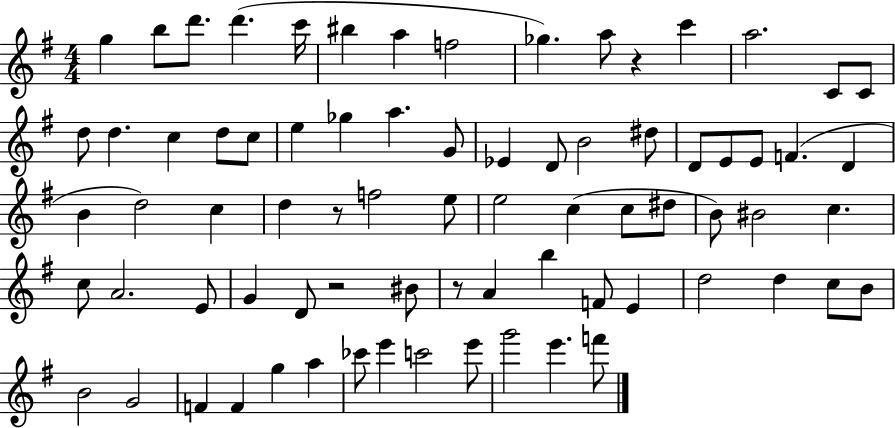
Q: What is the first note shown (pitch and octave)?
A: G5